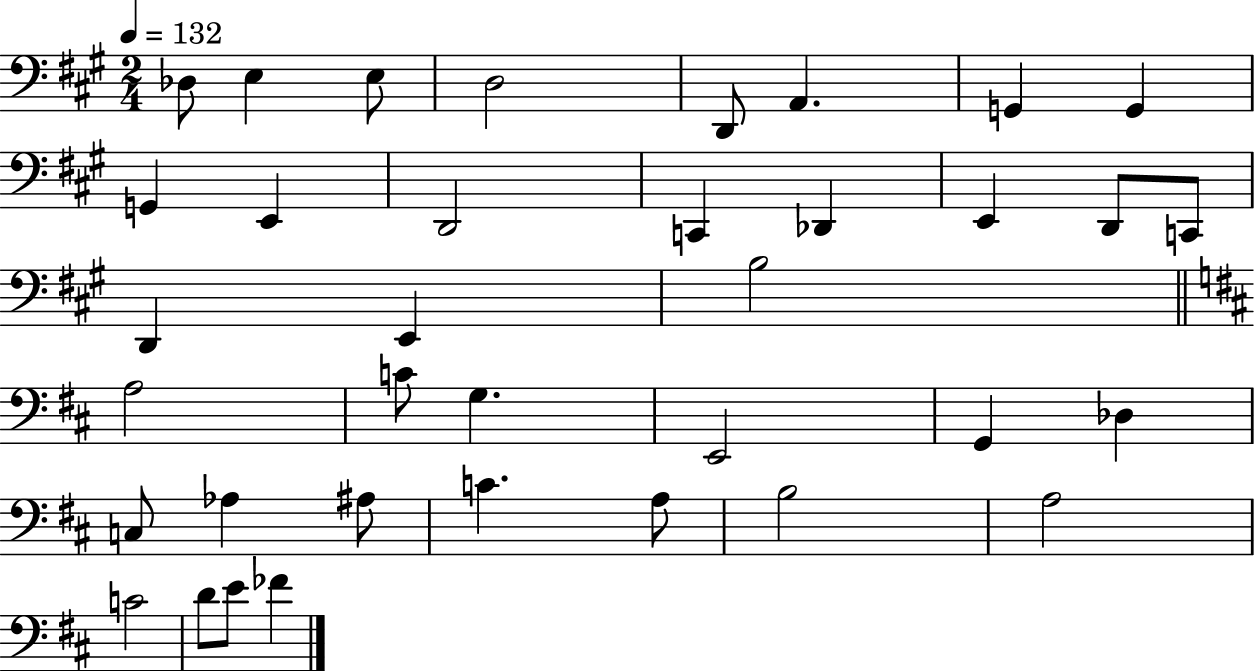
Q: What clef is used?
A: bass